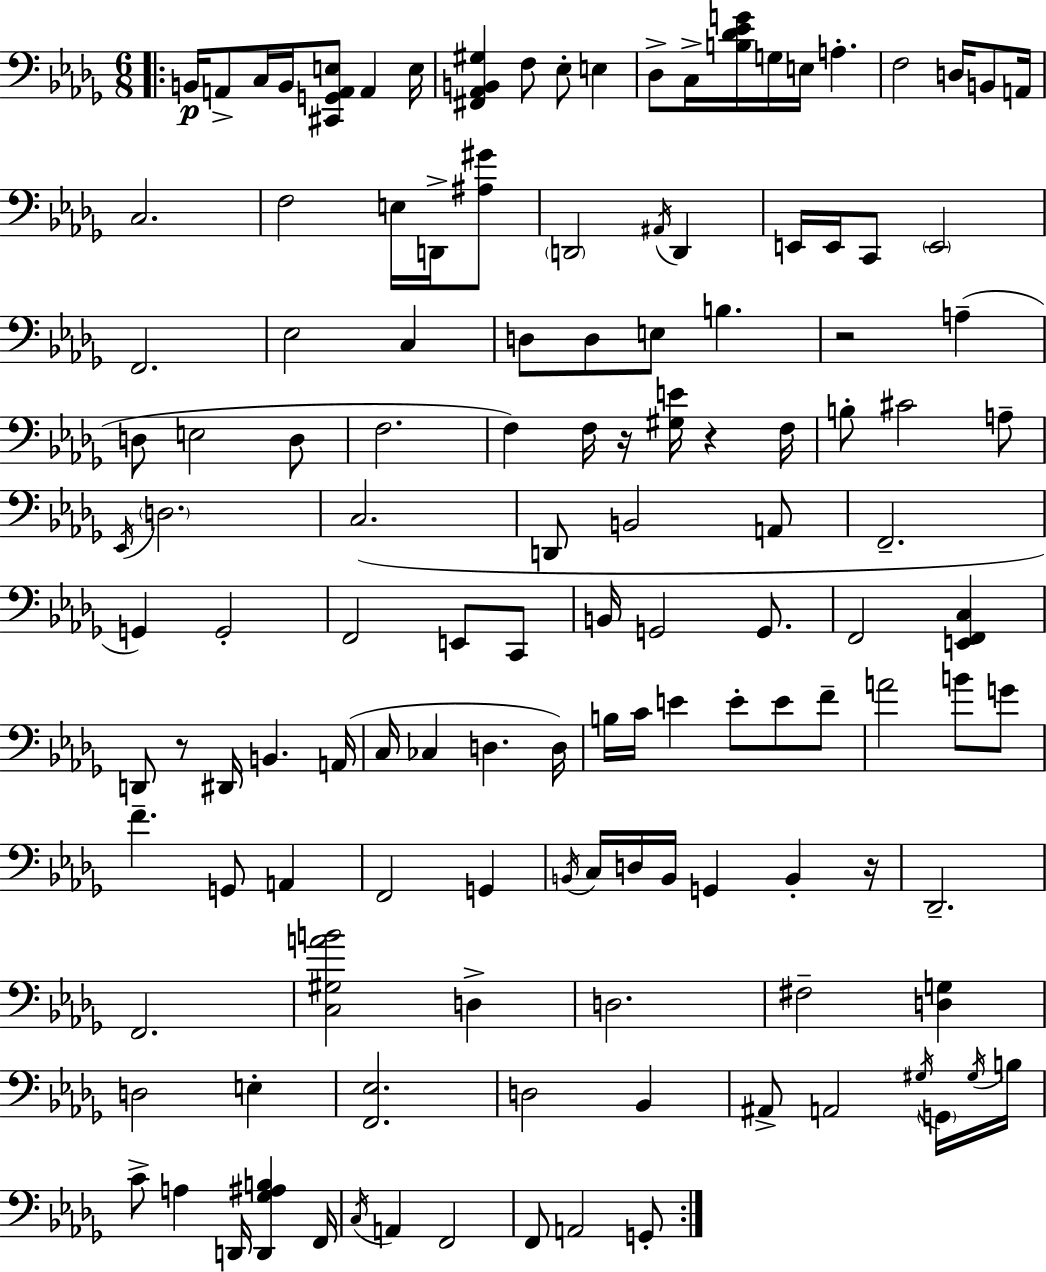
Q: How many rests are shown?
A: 5